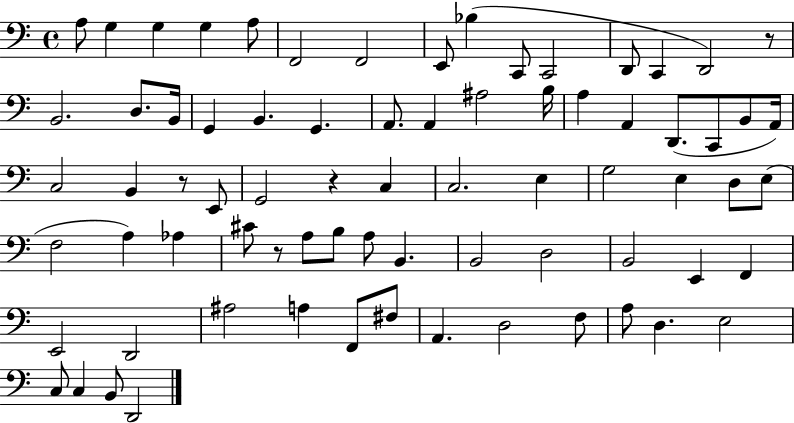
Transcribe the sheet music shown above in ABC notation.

X:1
T:
M:C
L:1/8
K:C clef=bass
A, G,2 G,2 G,2 A, | F,,4 F,,4 | E,, (_B,2 C,, C,,4 | D,, C,,2 D,,4) z |
B,,6 D,3/2 B,,/2 | G,,2 B,,3 G,,3 | A,,3/2 A,,2 ^A,4 B,/2 | A,2 A,,2 (D,,3/2 C,, B,, A,,/2) |
C,4 B,,2 z E,, | G,,4 z2 C,2 | C,6 E,2 | G,4 E,2 D, (E, |
F,4 A,2) _A,2 | ^C z A, B, A, B,,3 | B,,4 D,4 | B,,4 E,,2 F,,2 |
E,,4 D,,4 | ^A,4 =A,2 F,, ^F, | A,,3 D,4 F, | A, D,3 E,4 |
C, C,2 B,, D,,4 |]